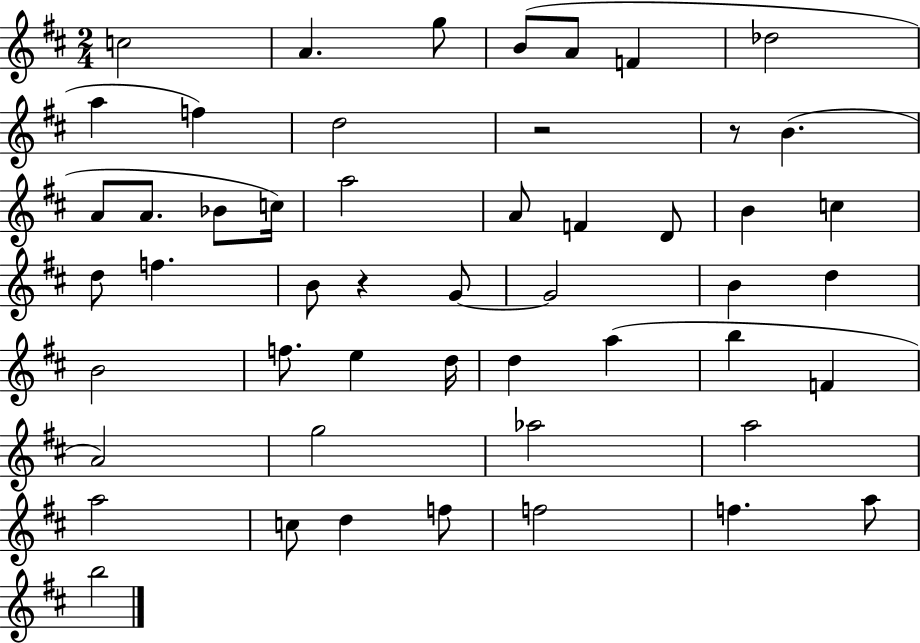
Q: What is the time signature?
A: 2/4